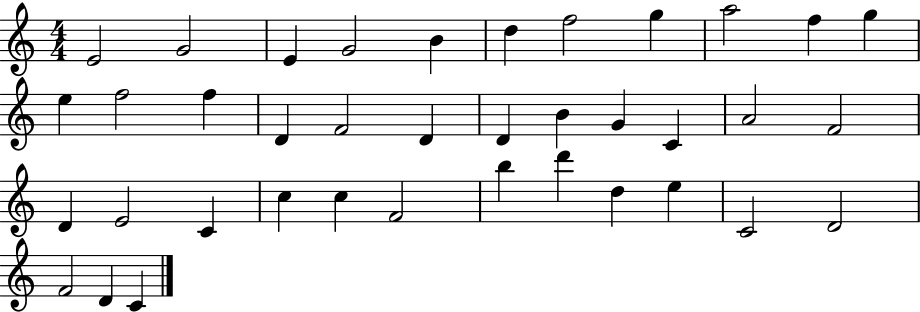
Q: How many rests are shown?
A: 0